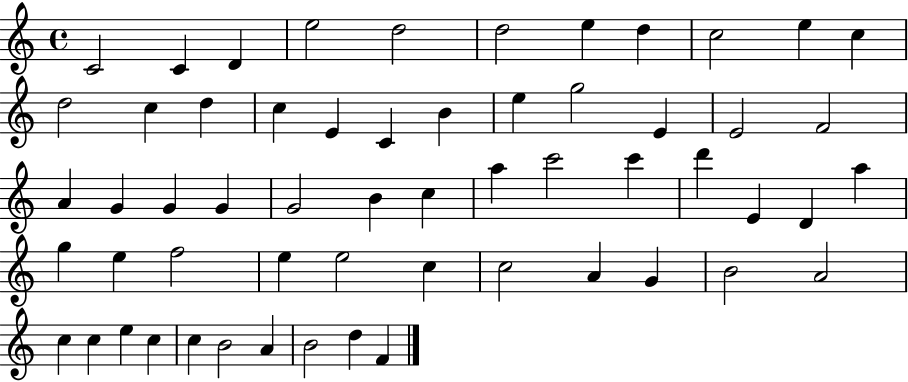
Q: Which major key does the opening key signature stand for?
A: C major